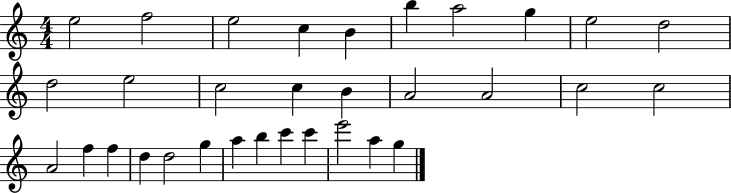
{
  \clef treble
  \numericTimeSignature
  \time 4/4
  \key c \major
  e''2 f''2 | e''2 c''4 b'4 | b''4 a''2 g''4 | e''2 d''2 | \break d''2 e''2 | c''2 c''4 b'4 | a'2 a'2 | c''2 c''2 | \break a'2 f''4 f''4 | d''4 d''2 g''4 | a''4 b''4 c'''4 c'''4 | e'''2 a''4 g''4 | \break \bar "|."
}